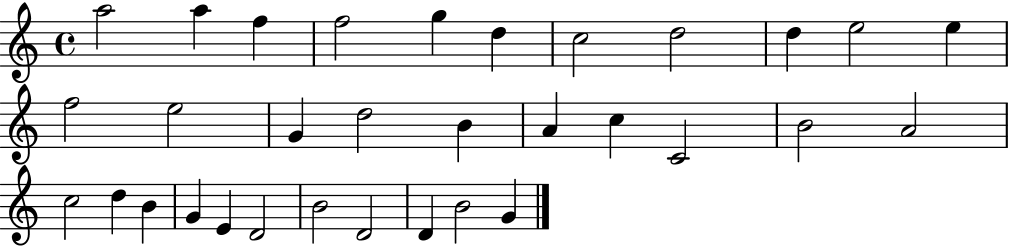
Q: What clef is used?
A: treble